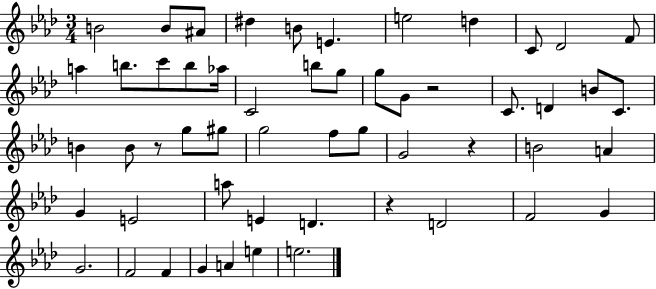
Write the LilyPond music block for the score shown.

{
  \clef treble
  \numericTimeSignature
  \time 3/4
  \key aes \major
  b'2 b'8 ais'8 | dis''4 b'8 e'4. | e''2 d''4 | c'8 des'2 f'8 | \break a''4 b''8. c'''8 b''8 aes''16 | c'2 b''8 g''8 | g''8 g'8 r2 | c'8. d'4 b'8 c'8. | \break b'4 b'8 r8 g''8 gis''8 | g''2 f''8 g''8 | g'2 r4 | b'2 a'4 | \break g'4 e'2 | a''8 e'4 d'4. | r4 d'2 | f'2 g'4 | \break g'2. | f'2 f'4 | g'4 a'4 e''4 | e''2. | \break \bar "|."
}